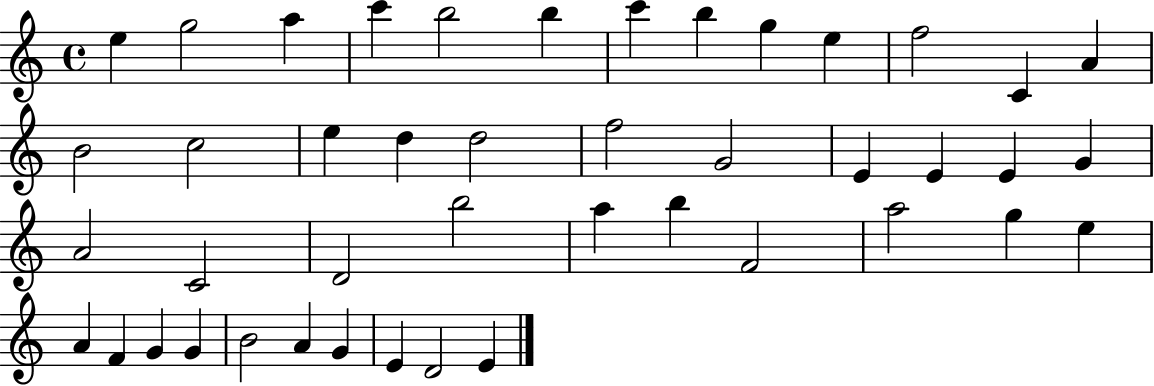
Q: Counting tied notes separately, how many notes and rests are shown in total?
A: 44